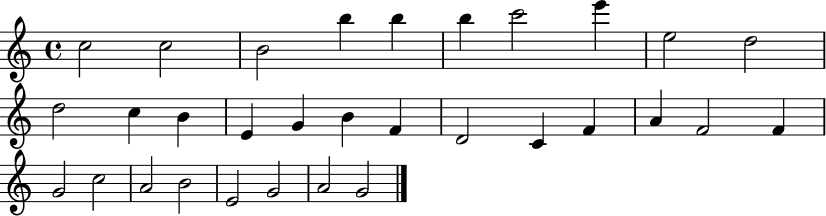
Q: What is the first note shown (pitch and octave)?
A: C5